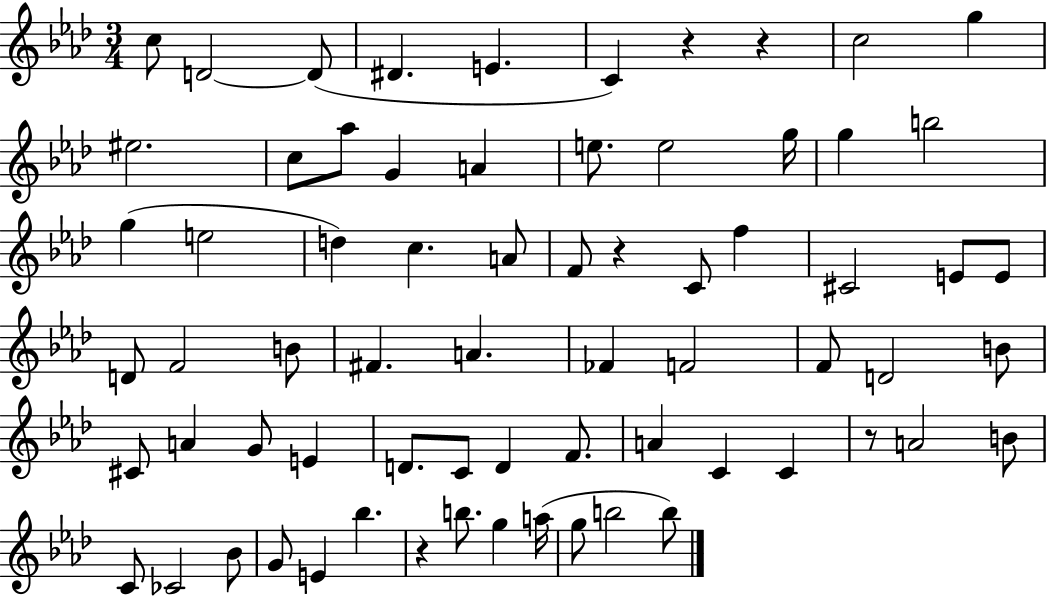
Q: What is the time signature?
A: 3/4